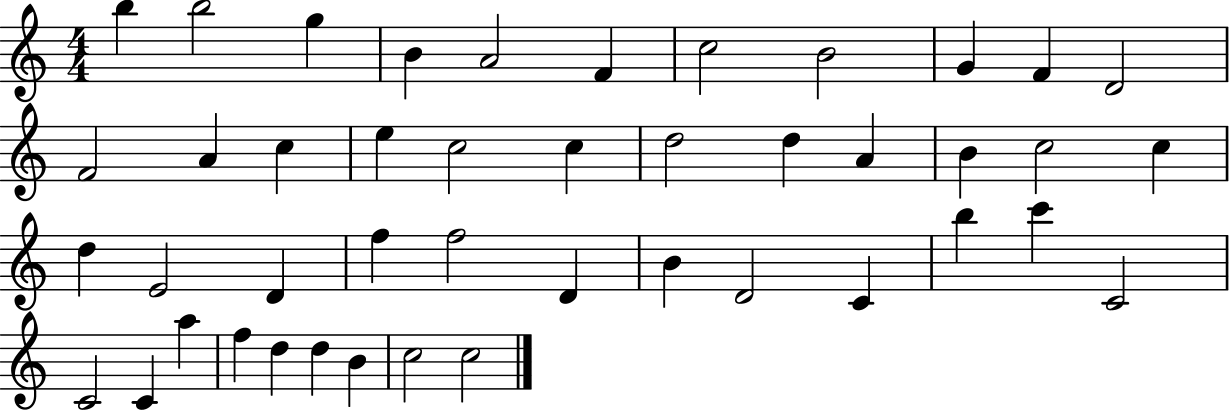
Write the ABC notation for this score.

X:1
T:
M:4/4
L:1/8
K:C
b2 b4 g2 | B2 A4 F2 | c4 B4 | G2 F2 D4 |
F4 A2 c2 | e2 c4 c2 | d4 d2 A2 | B2 c4 c2 |
d2 E4 D2 | f2 f4 D2 | B2 D4 C2 | b2 c'2 C4 |
C4 C2 a2 | f2 d2 d2 B2 | c4 c4 |]